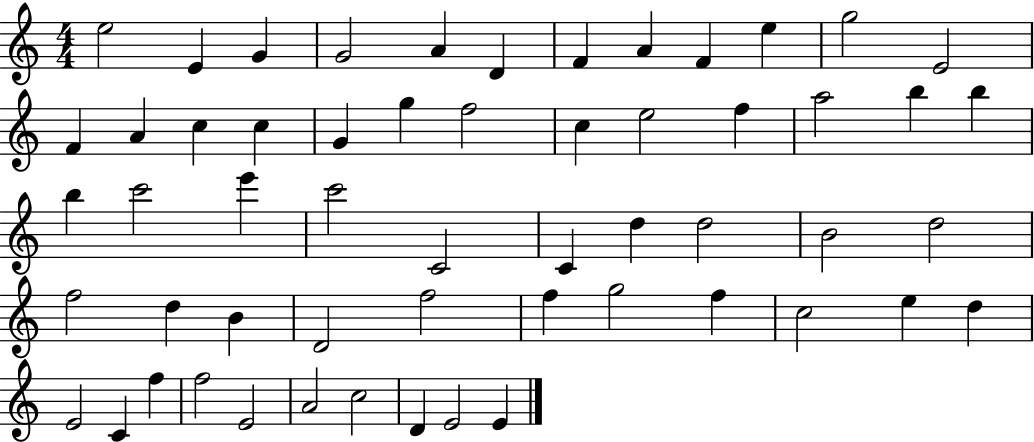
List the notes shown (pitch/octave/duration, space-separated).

E5/h E4/q G4/q G4/h A4/q D4/q F4/q A4/q F4/q E5/q G5/h E4/h F4/q A4/q C5/q C5/q G4/q G5/q F5/h C5/q E5/h F5/q A5/h B5/q B5/q B5/q C6/h E6/q C6/h C4/h C4/q D5/q D5/h B4/h D5/h F5/h D5/q B4/q D4/h F5/h F5/q G5/h F5/q C5/h E5/q D5/q E4/h C4/q F5/q F5/h E4/h A4/h C5/h D4/q E4/h E4/q